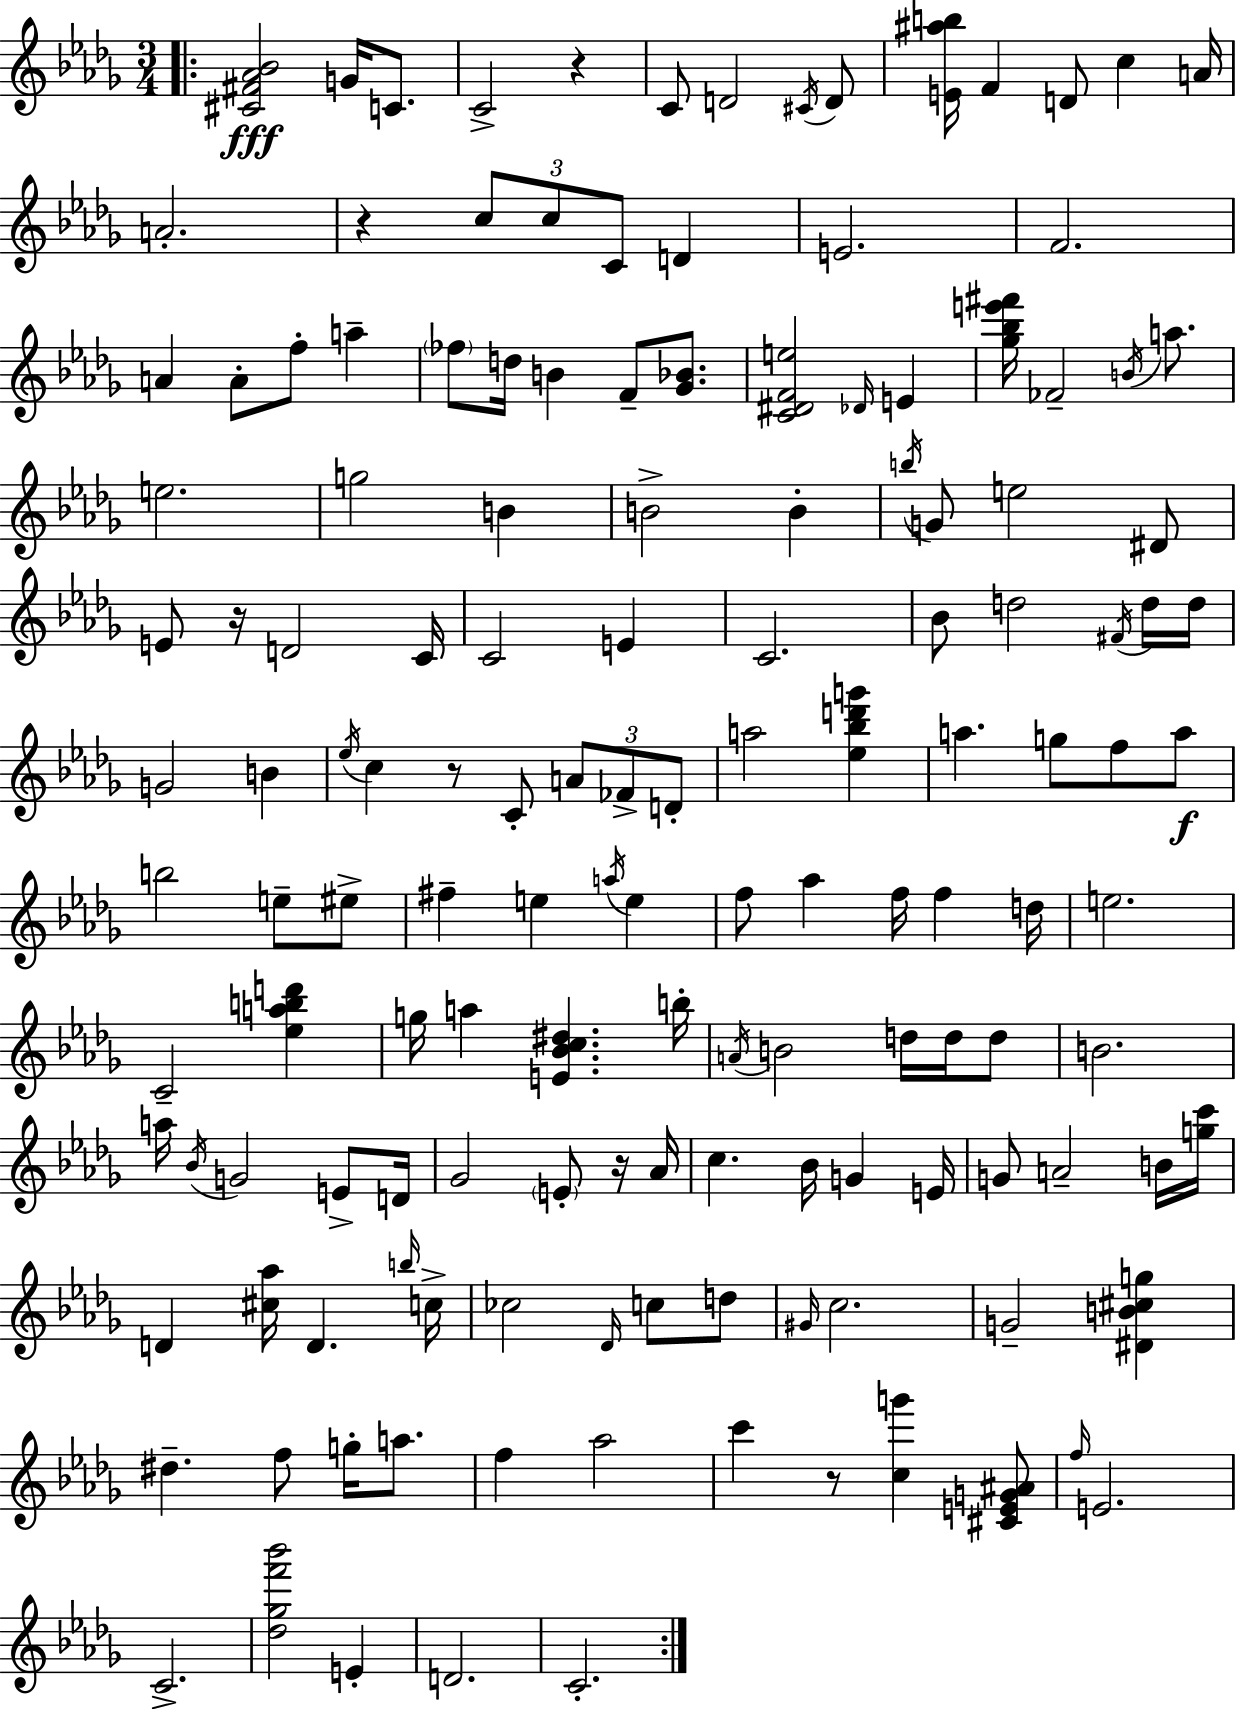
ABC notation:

X:1
T:
M:3/4
L:1/8
K:Bbm
|: !fff![^C^FAB]4 =G/2 =C3/2 | !accent!C4 z2 | C =D4 {/^C/2} =D | [=E^a=b]/2 F2 =D c2 =A/2 |
.=A6 | z2 (3c c C =D2 | =E6 | F6 |
=A2 .=A .f !tenuto!=a2 | _f =d/2 =B2 !tenuto!=F [G_B]3/2 | [C^DF=e]4 {_D/2} =E2 | [gb=e'^f']/2 !tenuto!_F4 {/=B/2} =a3/2 |
=e6 | =g4 =B2 | !accent!=B4 .=B2 | {/=b/2} =G =e4 ^D |
=E z/2 =D4 C/2 | C4 =E2 | C6 | B =d4 {/^F/2} =d/2 =d/2 |
=G4 =B2 | {/e/2} c2 z .C (3=A !accent!_F .=D | =a4 [eb=d'=g']2 | =a3 =g f !f!=a |
=b4 !tenuto!=e !accent!^e | !tenuto!^f2 =e2 {/=a/2} =e2 | f a2 f/2 f2 =d/2 | =e6 |
!tenuto!C4 [e=a=b=d']2 | =g/2 =a2 [=EBc^d]3 .=b/2 | {/=A/2} =B4 =d/2 =d/2 =d | =B6 |
=a/2 {/B/2} =G4 !accent!=E =D/2 | G4 .=E z/2 A/2 | c3 B/2 =G2 =E/2 | =G !tenuto!=A4 =B/2 [=gc']/2 |
=D2 [^ca]/2 =D3 {=b/2} !accent!=c/2 | _c4 {D/2} =c =d | {^G/2} c6 | !tenuto!=G4 [^D=B^c=g]2 |
!tenuto!^d3 f .=g/2 =a3/2 | f2 a4 | c'2 z [c=g']2 [^C=E=G^A] | {f/2} =E6 |
!accent!C6 | [dgf'b']4 .=E2 | =D6 | .C6 :|